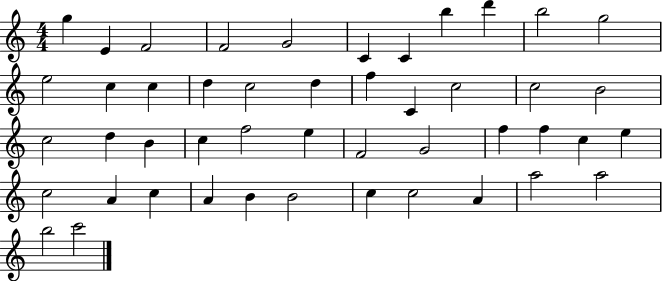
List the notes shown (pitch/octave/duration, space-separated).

G5/q E4/q F4/h F4/h G4/h C4/q C4/q B5/q D6/q B5/h G5/h E5/h C5/q C5/q D5/q C5/h D5/q F5/q C4/q C5/h C5/h B4/h C5/h D5/q B4/q C5/q F5/h E5/q F4/h G4/h F5/q F5/q C5/q E5/q C5/h A4/q C5/q A4/q B4/q B4/h C5/q C5/h A4/q A5/h A5/h B5/h C6/h